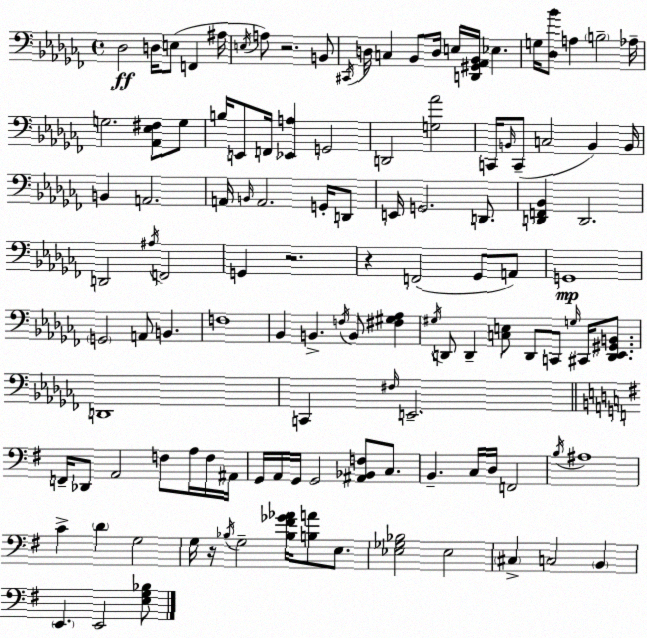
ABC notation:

X:1
T:
M:C
L:1/8
K:Abm clef=bass
!ff!D,4 =D,/2 (=E, =F,,2 ^A,/2 | {/=E,/2} =A,) z6 =B,, | {/^C,,/2} =D,/2 =C,2 B,, =D,/2 =E,/2 [=D,,^G,,A,,B,,]/2 _E,3 | =G,/2 [D,B] =A,2 !tenuto!=B,4 !tenuto!_A,/2 |
=G,6 [A,,E,^F,] =G, | =B,/2 =E,, =F,,/2 [_E,,=A,]2 =G,,4 | =D,,4 [=G,A]4 | =C,,/2 {=B,,/2} (!tenuto!=C,, =C,4 =B,,2) =B,,/2 |
=B,,2 =A,,6 | =A,,/2 {=B,,/2} =A,,6 .=G,,/2 =D,, | =E,,/2 =G,,6 =D,,3/2 | [=D,,=F,,B,,]2 =D,,6 |
=D,,4 {/^A,/2} =F,,4 | =G,,2 z6 | z2 (=F,,4 G,, =A,,) | !mp!=G,,8 |
=G,,4 =A,, =B,,3 | =F,8 | B,,2 !accent!=B,,3 {/=F,/2} =B,, [^F,^G,A,]2 | {/^G,/2} =D,, !tenuto!=D,,2 [=C,=E,] =D,, =C,, {=G,/2} ^C,,/2 [=D,,_E,,^G,,=B,,]3/2 |
=D,,8 | =C,,2 {^F,/2} !tenuto!=E,,6 ||
K:G clef=bass
!tenuto!=F,,/2 _D,, A,,4 =F, A,/2 =F,/2 ^A,,/2 | G,,/2 A,,/2 G,,/2 G,,4 [^A,,_B,,=F,] C,3/2 | !tenuto!B,,3 C,/2 D,/2 =F,,4 | {/B,/2} ^A,8 |
!accent!C2 D2 G,4 | G,/2 z/2 {/_B,/2} !tenuto!G,4 [_B,F_G_A]/2 [=B,=A] E,3/2 | [_E,_G,_B,]4 _E,4 | !accent!^C,2 =C,4 B,,2 |
E,,3 E,,4 [E,G,_B,] |]